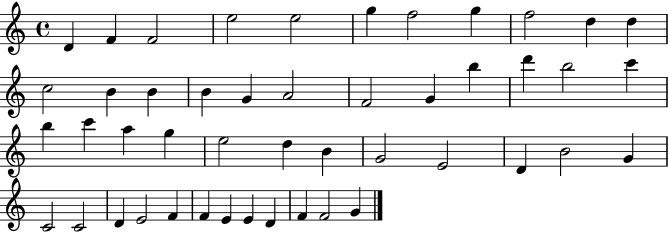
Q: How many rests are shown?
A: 0